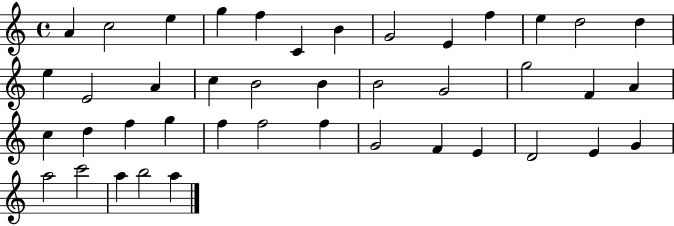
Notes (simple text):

A4/q C5/h E5/q G5/q F5/q C4/q B4/q G4/h E4/q F5/q E5/q D5/h D5/q E5/q E4/h A4/q C5/q B4/h B4/q B4/h G4/h G5/h F4/q A4/q C5/q D5/q F5/q G5/q F5/q F5/h F5/q G4/h F4/q E4/q D4/h E4/q G4/q A5/h C6/h A5/q B5/h A5/q